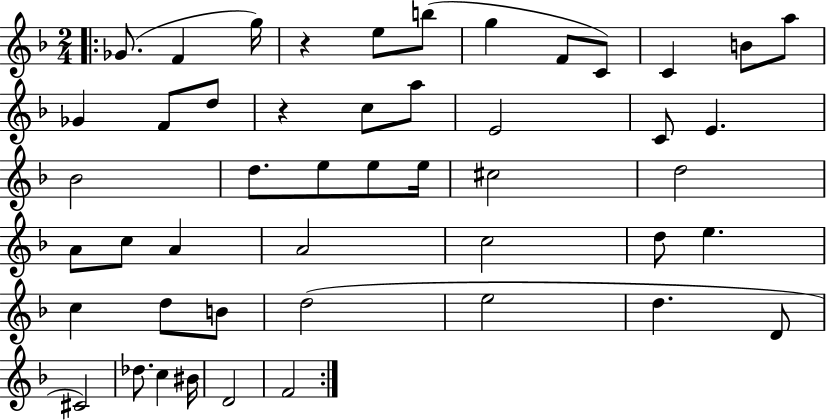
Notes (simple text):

Gb4/e. F4/q G5/s R/q E5/e B5/e G5/q F4/e C4/e C4/q B4/e A5/e Gb4/q F4/e D5/e R/q C5/e A5/e E4/h C4/e E4/q. Bb4/h D5/e. E5/e E5/e E5/s C#5/h D5/h A4/e C5/e A4/q A4/h C5/h D5/e E5/q. C5/q D5/e B4/e D5/h E5/h D5/q. D4/e C#4/h Db5/e. C5/q B#4/s D4/h F4/h